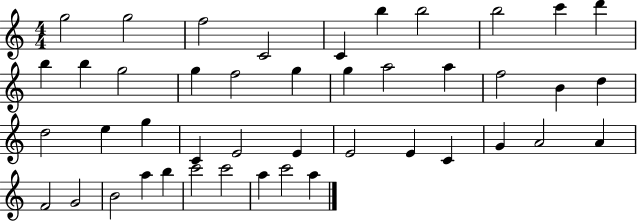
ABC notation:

X:1
T:
M:4/4
L:1/8
K:C
g4 g4 | f4 C4 | C2 b2 b4 | b4 c'2 d'2 |
b2 b2 g4 | g2 f4 g2 | g2 a4 a2 | f4 B2 d2 |
d4 e2 g2 | C2 E4 E2 | E4 E2 C2 | G2 A4 A2 |
F4 G4 | B4 a2 b2 | c'4 c'4 | a2 c'4 a2 |]